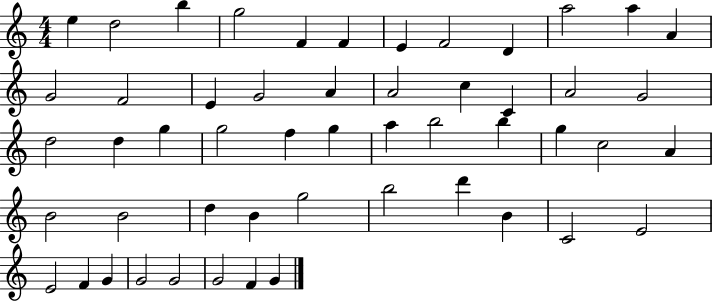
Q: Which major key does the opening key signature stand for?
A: C major